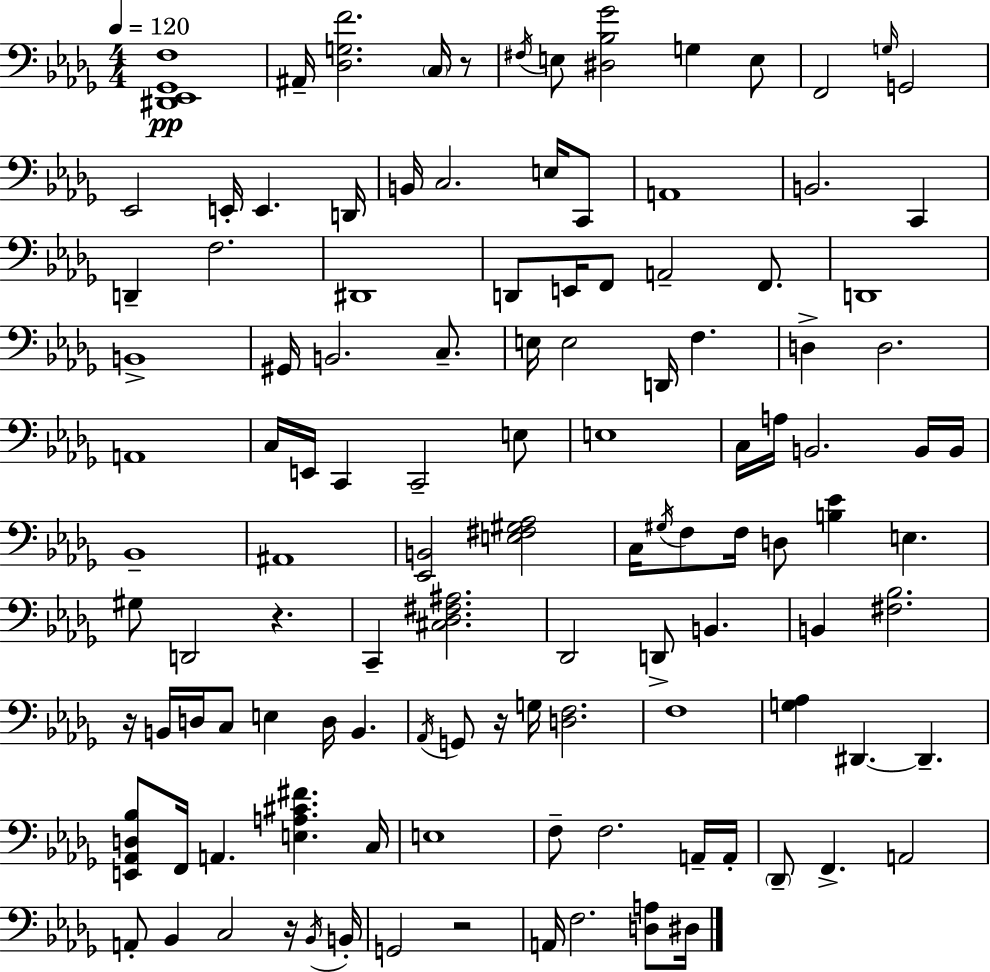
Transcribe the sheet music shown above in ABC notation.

X:1
T:
M:4/4
L:1/8
Q:1/4=120
K:Bbm clef=bass
!pp![^D,,E,,G,,F,]8 | !tenuto!^A,,/2 [D,=G,F]6 C,/2 z | {/^F,/2} =E, [^D,B,G]4 =G,2 =E, | F,,4 {=G,/2} =G,,4 |
E,,4 .=E,,/2 =E,,3 =D,,/2 | =B,,/2 C,6 =E,/2 C,, | =A,,8 | =B,,6 C,,2 |
!tenuto!=D,,2 F,6 | ^D,,8 | =D,, =E,,/2 F,, !tenuto!=A,,4 F,,3/2 | =D,,8 |
!accent!=B,,8 | ^G,,/2 =B,,6 !tenuto!C,3/2 | =E,/2 =E,4 =D,,/2 F,3 | !accent!=D,2 =D,6 |
=A,,8 | C,/2 =E,,/2 C,,2 !tenuto!C,,4 =E, | =E,8 | C,/2 =A,/2 =B,,6 =B,,/2 =B,,/2 |
!tenuto!B,,8 | ^A,,8 | [E,,=B,,]4 [=E,^F,^G,A,]4 | C,/2 {/^G,/2} F, F,/2 =D, [=B,E]2 =E,3 |
^G, =D,,4 z3 | !tenuto!C,,2 [^C,D,^F,^A,]6 | D,,4 !accent!=D,, =B,,3 | =B,,2 [^F,_B,]6 |
z/2 =B,,/2 =D,/2 C, =E,2 =D,/2 =B,,3 | {/A,,/2} =G,, z/2 =G,/2 [=D,F,]6 | F,8 | [=G,A,]2 ^D,,3- !tenuto!^D,,3 |
[=E,,A,,=D,B,] F,,/2 =A,,3 [=E,=A,^C^F]3 =C,/2 | =E,8 | !tenuto!F, F,6 !tenuto!=A,,/2 .=A,,/2 | !tenuto!D,, !accent!F,,3 =A,,4 |
.=A,, B,,2 C,4 z/2 {/B,,/2} .=B,,/2 | =G,,4 z4 | =A,,/2 F,6 [=D,=A,] ^D,/2 |]